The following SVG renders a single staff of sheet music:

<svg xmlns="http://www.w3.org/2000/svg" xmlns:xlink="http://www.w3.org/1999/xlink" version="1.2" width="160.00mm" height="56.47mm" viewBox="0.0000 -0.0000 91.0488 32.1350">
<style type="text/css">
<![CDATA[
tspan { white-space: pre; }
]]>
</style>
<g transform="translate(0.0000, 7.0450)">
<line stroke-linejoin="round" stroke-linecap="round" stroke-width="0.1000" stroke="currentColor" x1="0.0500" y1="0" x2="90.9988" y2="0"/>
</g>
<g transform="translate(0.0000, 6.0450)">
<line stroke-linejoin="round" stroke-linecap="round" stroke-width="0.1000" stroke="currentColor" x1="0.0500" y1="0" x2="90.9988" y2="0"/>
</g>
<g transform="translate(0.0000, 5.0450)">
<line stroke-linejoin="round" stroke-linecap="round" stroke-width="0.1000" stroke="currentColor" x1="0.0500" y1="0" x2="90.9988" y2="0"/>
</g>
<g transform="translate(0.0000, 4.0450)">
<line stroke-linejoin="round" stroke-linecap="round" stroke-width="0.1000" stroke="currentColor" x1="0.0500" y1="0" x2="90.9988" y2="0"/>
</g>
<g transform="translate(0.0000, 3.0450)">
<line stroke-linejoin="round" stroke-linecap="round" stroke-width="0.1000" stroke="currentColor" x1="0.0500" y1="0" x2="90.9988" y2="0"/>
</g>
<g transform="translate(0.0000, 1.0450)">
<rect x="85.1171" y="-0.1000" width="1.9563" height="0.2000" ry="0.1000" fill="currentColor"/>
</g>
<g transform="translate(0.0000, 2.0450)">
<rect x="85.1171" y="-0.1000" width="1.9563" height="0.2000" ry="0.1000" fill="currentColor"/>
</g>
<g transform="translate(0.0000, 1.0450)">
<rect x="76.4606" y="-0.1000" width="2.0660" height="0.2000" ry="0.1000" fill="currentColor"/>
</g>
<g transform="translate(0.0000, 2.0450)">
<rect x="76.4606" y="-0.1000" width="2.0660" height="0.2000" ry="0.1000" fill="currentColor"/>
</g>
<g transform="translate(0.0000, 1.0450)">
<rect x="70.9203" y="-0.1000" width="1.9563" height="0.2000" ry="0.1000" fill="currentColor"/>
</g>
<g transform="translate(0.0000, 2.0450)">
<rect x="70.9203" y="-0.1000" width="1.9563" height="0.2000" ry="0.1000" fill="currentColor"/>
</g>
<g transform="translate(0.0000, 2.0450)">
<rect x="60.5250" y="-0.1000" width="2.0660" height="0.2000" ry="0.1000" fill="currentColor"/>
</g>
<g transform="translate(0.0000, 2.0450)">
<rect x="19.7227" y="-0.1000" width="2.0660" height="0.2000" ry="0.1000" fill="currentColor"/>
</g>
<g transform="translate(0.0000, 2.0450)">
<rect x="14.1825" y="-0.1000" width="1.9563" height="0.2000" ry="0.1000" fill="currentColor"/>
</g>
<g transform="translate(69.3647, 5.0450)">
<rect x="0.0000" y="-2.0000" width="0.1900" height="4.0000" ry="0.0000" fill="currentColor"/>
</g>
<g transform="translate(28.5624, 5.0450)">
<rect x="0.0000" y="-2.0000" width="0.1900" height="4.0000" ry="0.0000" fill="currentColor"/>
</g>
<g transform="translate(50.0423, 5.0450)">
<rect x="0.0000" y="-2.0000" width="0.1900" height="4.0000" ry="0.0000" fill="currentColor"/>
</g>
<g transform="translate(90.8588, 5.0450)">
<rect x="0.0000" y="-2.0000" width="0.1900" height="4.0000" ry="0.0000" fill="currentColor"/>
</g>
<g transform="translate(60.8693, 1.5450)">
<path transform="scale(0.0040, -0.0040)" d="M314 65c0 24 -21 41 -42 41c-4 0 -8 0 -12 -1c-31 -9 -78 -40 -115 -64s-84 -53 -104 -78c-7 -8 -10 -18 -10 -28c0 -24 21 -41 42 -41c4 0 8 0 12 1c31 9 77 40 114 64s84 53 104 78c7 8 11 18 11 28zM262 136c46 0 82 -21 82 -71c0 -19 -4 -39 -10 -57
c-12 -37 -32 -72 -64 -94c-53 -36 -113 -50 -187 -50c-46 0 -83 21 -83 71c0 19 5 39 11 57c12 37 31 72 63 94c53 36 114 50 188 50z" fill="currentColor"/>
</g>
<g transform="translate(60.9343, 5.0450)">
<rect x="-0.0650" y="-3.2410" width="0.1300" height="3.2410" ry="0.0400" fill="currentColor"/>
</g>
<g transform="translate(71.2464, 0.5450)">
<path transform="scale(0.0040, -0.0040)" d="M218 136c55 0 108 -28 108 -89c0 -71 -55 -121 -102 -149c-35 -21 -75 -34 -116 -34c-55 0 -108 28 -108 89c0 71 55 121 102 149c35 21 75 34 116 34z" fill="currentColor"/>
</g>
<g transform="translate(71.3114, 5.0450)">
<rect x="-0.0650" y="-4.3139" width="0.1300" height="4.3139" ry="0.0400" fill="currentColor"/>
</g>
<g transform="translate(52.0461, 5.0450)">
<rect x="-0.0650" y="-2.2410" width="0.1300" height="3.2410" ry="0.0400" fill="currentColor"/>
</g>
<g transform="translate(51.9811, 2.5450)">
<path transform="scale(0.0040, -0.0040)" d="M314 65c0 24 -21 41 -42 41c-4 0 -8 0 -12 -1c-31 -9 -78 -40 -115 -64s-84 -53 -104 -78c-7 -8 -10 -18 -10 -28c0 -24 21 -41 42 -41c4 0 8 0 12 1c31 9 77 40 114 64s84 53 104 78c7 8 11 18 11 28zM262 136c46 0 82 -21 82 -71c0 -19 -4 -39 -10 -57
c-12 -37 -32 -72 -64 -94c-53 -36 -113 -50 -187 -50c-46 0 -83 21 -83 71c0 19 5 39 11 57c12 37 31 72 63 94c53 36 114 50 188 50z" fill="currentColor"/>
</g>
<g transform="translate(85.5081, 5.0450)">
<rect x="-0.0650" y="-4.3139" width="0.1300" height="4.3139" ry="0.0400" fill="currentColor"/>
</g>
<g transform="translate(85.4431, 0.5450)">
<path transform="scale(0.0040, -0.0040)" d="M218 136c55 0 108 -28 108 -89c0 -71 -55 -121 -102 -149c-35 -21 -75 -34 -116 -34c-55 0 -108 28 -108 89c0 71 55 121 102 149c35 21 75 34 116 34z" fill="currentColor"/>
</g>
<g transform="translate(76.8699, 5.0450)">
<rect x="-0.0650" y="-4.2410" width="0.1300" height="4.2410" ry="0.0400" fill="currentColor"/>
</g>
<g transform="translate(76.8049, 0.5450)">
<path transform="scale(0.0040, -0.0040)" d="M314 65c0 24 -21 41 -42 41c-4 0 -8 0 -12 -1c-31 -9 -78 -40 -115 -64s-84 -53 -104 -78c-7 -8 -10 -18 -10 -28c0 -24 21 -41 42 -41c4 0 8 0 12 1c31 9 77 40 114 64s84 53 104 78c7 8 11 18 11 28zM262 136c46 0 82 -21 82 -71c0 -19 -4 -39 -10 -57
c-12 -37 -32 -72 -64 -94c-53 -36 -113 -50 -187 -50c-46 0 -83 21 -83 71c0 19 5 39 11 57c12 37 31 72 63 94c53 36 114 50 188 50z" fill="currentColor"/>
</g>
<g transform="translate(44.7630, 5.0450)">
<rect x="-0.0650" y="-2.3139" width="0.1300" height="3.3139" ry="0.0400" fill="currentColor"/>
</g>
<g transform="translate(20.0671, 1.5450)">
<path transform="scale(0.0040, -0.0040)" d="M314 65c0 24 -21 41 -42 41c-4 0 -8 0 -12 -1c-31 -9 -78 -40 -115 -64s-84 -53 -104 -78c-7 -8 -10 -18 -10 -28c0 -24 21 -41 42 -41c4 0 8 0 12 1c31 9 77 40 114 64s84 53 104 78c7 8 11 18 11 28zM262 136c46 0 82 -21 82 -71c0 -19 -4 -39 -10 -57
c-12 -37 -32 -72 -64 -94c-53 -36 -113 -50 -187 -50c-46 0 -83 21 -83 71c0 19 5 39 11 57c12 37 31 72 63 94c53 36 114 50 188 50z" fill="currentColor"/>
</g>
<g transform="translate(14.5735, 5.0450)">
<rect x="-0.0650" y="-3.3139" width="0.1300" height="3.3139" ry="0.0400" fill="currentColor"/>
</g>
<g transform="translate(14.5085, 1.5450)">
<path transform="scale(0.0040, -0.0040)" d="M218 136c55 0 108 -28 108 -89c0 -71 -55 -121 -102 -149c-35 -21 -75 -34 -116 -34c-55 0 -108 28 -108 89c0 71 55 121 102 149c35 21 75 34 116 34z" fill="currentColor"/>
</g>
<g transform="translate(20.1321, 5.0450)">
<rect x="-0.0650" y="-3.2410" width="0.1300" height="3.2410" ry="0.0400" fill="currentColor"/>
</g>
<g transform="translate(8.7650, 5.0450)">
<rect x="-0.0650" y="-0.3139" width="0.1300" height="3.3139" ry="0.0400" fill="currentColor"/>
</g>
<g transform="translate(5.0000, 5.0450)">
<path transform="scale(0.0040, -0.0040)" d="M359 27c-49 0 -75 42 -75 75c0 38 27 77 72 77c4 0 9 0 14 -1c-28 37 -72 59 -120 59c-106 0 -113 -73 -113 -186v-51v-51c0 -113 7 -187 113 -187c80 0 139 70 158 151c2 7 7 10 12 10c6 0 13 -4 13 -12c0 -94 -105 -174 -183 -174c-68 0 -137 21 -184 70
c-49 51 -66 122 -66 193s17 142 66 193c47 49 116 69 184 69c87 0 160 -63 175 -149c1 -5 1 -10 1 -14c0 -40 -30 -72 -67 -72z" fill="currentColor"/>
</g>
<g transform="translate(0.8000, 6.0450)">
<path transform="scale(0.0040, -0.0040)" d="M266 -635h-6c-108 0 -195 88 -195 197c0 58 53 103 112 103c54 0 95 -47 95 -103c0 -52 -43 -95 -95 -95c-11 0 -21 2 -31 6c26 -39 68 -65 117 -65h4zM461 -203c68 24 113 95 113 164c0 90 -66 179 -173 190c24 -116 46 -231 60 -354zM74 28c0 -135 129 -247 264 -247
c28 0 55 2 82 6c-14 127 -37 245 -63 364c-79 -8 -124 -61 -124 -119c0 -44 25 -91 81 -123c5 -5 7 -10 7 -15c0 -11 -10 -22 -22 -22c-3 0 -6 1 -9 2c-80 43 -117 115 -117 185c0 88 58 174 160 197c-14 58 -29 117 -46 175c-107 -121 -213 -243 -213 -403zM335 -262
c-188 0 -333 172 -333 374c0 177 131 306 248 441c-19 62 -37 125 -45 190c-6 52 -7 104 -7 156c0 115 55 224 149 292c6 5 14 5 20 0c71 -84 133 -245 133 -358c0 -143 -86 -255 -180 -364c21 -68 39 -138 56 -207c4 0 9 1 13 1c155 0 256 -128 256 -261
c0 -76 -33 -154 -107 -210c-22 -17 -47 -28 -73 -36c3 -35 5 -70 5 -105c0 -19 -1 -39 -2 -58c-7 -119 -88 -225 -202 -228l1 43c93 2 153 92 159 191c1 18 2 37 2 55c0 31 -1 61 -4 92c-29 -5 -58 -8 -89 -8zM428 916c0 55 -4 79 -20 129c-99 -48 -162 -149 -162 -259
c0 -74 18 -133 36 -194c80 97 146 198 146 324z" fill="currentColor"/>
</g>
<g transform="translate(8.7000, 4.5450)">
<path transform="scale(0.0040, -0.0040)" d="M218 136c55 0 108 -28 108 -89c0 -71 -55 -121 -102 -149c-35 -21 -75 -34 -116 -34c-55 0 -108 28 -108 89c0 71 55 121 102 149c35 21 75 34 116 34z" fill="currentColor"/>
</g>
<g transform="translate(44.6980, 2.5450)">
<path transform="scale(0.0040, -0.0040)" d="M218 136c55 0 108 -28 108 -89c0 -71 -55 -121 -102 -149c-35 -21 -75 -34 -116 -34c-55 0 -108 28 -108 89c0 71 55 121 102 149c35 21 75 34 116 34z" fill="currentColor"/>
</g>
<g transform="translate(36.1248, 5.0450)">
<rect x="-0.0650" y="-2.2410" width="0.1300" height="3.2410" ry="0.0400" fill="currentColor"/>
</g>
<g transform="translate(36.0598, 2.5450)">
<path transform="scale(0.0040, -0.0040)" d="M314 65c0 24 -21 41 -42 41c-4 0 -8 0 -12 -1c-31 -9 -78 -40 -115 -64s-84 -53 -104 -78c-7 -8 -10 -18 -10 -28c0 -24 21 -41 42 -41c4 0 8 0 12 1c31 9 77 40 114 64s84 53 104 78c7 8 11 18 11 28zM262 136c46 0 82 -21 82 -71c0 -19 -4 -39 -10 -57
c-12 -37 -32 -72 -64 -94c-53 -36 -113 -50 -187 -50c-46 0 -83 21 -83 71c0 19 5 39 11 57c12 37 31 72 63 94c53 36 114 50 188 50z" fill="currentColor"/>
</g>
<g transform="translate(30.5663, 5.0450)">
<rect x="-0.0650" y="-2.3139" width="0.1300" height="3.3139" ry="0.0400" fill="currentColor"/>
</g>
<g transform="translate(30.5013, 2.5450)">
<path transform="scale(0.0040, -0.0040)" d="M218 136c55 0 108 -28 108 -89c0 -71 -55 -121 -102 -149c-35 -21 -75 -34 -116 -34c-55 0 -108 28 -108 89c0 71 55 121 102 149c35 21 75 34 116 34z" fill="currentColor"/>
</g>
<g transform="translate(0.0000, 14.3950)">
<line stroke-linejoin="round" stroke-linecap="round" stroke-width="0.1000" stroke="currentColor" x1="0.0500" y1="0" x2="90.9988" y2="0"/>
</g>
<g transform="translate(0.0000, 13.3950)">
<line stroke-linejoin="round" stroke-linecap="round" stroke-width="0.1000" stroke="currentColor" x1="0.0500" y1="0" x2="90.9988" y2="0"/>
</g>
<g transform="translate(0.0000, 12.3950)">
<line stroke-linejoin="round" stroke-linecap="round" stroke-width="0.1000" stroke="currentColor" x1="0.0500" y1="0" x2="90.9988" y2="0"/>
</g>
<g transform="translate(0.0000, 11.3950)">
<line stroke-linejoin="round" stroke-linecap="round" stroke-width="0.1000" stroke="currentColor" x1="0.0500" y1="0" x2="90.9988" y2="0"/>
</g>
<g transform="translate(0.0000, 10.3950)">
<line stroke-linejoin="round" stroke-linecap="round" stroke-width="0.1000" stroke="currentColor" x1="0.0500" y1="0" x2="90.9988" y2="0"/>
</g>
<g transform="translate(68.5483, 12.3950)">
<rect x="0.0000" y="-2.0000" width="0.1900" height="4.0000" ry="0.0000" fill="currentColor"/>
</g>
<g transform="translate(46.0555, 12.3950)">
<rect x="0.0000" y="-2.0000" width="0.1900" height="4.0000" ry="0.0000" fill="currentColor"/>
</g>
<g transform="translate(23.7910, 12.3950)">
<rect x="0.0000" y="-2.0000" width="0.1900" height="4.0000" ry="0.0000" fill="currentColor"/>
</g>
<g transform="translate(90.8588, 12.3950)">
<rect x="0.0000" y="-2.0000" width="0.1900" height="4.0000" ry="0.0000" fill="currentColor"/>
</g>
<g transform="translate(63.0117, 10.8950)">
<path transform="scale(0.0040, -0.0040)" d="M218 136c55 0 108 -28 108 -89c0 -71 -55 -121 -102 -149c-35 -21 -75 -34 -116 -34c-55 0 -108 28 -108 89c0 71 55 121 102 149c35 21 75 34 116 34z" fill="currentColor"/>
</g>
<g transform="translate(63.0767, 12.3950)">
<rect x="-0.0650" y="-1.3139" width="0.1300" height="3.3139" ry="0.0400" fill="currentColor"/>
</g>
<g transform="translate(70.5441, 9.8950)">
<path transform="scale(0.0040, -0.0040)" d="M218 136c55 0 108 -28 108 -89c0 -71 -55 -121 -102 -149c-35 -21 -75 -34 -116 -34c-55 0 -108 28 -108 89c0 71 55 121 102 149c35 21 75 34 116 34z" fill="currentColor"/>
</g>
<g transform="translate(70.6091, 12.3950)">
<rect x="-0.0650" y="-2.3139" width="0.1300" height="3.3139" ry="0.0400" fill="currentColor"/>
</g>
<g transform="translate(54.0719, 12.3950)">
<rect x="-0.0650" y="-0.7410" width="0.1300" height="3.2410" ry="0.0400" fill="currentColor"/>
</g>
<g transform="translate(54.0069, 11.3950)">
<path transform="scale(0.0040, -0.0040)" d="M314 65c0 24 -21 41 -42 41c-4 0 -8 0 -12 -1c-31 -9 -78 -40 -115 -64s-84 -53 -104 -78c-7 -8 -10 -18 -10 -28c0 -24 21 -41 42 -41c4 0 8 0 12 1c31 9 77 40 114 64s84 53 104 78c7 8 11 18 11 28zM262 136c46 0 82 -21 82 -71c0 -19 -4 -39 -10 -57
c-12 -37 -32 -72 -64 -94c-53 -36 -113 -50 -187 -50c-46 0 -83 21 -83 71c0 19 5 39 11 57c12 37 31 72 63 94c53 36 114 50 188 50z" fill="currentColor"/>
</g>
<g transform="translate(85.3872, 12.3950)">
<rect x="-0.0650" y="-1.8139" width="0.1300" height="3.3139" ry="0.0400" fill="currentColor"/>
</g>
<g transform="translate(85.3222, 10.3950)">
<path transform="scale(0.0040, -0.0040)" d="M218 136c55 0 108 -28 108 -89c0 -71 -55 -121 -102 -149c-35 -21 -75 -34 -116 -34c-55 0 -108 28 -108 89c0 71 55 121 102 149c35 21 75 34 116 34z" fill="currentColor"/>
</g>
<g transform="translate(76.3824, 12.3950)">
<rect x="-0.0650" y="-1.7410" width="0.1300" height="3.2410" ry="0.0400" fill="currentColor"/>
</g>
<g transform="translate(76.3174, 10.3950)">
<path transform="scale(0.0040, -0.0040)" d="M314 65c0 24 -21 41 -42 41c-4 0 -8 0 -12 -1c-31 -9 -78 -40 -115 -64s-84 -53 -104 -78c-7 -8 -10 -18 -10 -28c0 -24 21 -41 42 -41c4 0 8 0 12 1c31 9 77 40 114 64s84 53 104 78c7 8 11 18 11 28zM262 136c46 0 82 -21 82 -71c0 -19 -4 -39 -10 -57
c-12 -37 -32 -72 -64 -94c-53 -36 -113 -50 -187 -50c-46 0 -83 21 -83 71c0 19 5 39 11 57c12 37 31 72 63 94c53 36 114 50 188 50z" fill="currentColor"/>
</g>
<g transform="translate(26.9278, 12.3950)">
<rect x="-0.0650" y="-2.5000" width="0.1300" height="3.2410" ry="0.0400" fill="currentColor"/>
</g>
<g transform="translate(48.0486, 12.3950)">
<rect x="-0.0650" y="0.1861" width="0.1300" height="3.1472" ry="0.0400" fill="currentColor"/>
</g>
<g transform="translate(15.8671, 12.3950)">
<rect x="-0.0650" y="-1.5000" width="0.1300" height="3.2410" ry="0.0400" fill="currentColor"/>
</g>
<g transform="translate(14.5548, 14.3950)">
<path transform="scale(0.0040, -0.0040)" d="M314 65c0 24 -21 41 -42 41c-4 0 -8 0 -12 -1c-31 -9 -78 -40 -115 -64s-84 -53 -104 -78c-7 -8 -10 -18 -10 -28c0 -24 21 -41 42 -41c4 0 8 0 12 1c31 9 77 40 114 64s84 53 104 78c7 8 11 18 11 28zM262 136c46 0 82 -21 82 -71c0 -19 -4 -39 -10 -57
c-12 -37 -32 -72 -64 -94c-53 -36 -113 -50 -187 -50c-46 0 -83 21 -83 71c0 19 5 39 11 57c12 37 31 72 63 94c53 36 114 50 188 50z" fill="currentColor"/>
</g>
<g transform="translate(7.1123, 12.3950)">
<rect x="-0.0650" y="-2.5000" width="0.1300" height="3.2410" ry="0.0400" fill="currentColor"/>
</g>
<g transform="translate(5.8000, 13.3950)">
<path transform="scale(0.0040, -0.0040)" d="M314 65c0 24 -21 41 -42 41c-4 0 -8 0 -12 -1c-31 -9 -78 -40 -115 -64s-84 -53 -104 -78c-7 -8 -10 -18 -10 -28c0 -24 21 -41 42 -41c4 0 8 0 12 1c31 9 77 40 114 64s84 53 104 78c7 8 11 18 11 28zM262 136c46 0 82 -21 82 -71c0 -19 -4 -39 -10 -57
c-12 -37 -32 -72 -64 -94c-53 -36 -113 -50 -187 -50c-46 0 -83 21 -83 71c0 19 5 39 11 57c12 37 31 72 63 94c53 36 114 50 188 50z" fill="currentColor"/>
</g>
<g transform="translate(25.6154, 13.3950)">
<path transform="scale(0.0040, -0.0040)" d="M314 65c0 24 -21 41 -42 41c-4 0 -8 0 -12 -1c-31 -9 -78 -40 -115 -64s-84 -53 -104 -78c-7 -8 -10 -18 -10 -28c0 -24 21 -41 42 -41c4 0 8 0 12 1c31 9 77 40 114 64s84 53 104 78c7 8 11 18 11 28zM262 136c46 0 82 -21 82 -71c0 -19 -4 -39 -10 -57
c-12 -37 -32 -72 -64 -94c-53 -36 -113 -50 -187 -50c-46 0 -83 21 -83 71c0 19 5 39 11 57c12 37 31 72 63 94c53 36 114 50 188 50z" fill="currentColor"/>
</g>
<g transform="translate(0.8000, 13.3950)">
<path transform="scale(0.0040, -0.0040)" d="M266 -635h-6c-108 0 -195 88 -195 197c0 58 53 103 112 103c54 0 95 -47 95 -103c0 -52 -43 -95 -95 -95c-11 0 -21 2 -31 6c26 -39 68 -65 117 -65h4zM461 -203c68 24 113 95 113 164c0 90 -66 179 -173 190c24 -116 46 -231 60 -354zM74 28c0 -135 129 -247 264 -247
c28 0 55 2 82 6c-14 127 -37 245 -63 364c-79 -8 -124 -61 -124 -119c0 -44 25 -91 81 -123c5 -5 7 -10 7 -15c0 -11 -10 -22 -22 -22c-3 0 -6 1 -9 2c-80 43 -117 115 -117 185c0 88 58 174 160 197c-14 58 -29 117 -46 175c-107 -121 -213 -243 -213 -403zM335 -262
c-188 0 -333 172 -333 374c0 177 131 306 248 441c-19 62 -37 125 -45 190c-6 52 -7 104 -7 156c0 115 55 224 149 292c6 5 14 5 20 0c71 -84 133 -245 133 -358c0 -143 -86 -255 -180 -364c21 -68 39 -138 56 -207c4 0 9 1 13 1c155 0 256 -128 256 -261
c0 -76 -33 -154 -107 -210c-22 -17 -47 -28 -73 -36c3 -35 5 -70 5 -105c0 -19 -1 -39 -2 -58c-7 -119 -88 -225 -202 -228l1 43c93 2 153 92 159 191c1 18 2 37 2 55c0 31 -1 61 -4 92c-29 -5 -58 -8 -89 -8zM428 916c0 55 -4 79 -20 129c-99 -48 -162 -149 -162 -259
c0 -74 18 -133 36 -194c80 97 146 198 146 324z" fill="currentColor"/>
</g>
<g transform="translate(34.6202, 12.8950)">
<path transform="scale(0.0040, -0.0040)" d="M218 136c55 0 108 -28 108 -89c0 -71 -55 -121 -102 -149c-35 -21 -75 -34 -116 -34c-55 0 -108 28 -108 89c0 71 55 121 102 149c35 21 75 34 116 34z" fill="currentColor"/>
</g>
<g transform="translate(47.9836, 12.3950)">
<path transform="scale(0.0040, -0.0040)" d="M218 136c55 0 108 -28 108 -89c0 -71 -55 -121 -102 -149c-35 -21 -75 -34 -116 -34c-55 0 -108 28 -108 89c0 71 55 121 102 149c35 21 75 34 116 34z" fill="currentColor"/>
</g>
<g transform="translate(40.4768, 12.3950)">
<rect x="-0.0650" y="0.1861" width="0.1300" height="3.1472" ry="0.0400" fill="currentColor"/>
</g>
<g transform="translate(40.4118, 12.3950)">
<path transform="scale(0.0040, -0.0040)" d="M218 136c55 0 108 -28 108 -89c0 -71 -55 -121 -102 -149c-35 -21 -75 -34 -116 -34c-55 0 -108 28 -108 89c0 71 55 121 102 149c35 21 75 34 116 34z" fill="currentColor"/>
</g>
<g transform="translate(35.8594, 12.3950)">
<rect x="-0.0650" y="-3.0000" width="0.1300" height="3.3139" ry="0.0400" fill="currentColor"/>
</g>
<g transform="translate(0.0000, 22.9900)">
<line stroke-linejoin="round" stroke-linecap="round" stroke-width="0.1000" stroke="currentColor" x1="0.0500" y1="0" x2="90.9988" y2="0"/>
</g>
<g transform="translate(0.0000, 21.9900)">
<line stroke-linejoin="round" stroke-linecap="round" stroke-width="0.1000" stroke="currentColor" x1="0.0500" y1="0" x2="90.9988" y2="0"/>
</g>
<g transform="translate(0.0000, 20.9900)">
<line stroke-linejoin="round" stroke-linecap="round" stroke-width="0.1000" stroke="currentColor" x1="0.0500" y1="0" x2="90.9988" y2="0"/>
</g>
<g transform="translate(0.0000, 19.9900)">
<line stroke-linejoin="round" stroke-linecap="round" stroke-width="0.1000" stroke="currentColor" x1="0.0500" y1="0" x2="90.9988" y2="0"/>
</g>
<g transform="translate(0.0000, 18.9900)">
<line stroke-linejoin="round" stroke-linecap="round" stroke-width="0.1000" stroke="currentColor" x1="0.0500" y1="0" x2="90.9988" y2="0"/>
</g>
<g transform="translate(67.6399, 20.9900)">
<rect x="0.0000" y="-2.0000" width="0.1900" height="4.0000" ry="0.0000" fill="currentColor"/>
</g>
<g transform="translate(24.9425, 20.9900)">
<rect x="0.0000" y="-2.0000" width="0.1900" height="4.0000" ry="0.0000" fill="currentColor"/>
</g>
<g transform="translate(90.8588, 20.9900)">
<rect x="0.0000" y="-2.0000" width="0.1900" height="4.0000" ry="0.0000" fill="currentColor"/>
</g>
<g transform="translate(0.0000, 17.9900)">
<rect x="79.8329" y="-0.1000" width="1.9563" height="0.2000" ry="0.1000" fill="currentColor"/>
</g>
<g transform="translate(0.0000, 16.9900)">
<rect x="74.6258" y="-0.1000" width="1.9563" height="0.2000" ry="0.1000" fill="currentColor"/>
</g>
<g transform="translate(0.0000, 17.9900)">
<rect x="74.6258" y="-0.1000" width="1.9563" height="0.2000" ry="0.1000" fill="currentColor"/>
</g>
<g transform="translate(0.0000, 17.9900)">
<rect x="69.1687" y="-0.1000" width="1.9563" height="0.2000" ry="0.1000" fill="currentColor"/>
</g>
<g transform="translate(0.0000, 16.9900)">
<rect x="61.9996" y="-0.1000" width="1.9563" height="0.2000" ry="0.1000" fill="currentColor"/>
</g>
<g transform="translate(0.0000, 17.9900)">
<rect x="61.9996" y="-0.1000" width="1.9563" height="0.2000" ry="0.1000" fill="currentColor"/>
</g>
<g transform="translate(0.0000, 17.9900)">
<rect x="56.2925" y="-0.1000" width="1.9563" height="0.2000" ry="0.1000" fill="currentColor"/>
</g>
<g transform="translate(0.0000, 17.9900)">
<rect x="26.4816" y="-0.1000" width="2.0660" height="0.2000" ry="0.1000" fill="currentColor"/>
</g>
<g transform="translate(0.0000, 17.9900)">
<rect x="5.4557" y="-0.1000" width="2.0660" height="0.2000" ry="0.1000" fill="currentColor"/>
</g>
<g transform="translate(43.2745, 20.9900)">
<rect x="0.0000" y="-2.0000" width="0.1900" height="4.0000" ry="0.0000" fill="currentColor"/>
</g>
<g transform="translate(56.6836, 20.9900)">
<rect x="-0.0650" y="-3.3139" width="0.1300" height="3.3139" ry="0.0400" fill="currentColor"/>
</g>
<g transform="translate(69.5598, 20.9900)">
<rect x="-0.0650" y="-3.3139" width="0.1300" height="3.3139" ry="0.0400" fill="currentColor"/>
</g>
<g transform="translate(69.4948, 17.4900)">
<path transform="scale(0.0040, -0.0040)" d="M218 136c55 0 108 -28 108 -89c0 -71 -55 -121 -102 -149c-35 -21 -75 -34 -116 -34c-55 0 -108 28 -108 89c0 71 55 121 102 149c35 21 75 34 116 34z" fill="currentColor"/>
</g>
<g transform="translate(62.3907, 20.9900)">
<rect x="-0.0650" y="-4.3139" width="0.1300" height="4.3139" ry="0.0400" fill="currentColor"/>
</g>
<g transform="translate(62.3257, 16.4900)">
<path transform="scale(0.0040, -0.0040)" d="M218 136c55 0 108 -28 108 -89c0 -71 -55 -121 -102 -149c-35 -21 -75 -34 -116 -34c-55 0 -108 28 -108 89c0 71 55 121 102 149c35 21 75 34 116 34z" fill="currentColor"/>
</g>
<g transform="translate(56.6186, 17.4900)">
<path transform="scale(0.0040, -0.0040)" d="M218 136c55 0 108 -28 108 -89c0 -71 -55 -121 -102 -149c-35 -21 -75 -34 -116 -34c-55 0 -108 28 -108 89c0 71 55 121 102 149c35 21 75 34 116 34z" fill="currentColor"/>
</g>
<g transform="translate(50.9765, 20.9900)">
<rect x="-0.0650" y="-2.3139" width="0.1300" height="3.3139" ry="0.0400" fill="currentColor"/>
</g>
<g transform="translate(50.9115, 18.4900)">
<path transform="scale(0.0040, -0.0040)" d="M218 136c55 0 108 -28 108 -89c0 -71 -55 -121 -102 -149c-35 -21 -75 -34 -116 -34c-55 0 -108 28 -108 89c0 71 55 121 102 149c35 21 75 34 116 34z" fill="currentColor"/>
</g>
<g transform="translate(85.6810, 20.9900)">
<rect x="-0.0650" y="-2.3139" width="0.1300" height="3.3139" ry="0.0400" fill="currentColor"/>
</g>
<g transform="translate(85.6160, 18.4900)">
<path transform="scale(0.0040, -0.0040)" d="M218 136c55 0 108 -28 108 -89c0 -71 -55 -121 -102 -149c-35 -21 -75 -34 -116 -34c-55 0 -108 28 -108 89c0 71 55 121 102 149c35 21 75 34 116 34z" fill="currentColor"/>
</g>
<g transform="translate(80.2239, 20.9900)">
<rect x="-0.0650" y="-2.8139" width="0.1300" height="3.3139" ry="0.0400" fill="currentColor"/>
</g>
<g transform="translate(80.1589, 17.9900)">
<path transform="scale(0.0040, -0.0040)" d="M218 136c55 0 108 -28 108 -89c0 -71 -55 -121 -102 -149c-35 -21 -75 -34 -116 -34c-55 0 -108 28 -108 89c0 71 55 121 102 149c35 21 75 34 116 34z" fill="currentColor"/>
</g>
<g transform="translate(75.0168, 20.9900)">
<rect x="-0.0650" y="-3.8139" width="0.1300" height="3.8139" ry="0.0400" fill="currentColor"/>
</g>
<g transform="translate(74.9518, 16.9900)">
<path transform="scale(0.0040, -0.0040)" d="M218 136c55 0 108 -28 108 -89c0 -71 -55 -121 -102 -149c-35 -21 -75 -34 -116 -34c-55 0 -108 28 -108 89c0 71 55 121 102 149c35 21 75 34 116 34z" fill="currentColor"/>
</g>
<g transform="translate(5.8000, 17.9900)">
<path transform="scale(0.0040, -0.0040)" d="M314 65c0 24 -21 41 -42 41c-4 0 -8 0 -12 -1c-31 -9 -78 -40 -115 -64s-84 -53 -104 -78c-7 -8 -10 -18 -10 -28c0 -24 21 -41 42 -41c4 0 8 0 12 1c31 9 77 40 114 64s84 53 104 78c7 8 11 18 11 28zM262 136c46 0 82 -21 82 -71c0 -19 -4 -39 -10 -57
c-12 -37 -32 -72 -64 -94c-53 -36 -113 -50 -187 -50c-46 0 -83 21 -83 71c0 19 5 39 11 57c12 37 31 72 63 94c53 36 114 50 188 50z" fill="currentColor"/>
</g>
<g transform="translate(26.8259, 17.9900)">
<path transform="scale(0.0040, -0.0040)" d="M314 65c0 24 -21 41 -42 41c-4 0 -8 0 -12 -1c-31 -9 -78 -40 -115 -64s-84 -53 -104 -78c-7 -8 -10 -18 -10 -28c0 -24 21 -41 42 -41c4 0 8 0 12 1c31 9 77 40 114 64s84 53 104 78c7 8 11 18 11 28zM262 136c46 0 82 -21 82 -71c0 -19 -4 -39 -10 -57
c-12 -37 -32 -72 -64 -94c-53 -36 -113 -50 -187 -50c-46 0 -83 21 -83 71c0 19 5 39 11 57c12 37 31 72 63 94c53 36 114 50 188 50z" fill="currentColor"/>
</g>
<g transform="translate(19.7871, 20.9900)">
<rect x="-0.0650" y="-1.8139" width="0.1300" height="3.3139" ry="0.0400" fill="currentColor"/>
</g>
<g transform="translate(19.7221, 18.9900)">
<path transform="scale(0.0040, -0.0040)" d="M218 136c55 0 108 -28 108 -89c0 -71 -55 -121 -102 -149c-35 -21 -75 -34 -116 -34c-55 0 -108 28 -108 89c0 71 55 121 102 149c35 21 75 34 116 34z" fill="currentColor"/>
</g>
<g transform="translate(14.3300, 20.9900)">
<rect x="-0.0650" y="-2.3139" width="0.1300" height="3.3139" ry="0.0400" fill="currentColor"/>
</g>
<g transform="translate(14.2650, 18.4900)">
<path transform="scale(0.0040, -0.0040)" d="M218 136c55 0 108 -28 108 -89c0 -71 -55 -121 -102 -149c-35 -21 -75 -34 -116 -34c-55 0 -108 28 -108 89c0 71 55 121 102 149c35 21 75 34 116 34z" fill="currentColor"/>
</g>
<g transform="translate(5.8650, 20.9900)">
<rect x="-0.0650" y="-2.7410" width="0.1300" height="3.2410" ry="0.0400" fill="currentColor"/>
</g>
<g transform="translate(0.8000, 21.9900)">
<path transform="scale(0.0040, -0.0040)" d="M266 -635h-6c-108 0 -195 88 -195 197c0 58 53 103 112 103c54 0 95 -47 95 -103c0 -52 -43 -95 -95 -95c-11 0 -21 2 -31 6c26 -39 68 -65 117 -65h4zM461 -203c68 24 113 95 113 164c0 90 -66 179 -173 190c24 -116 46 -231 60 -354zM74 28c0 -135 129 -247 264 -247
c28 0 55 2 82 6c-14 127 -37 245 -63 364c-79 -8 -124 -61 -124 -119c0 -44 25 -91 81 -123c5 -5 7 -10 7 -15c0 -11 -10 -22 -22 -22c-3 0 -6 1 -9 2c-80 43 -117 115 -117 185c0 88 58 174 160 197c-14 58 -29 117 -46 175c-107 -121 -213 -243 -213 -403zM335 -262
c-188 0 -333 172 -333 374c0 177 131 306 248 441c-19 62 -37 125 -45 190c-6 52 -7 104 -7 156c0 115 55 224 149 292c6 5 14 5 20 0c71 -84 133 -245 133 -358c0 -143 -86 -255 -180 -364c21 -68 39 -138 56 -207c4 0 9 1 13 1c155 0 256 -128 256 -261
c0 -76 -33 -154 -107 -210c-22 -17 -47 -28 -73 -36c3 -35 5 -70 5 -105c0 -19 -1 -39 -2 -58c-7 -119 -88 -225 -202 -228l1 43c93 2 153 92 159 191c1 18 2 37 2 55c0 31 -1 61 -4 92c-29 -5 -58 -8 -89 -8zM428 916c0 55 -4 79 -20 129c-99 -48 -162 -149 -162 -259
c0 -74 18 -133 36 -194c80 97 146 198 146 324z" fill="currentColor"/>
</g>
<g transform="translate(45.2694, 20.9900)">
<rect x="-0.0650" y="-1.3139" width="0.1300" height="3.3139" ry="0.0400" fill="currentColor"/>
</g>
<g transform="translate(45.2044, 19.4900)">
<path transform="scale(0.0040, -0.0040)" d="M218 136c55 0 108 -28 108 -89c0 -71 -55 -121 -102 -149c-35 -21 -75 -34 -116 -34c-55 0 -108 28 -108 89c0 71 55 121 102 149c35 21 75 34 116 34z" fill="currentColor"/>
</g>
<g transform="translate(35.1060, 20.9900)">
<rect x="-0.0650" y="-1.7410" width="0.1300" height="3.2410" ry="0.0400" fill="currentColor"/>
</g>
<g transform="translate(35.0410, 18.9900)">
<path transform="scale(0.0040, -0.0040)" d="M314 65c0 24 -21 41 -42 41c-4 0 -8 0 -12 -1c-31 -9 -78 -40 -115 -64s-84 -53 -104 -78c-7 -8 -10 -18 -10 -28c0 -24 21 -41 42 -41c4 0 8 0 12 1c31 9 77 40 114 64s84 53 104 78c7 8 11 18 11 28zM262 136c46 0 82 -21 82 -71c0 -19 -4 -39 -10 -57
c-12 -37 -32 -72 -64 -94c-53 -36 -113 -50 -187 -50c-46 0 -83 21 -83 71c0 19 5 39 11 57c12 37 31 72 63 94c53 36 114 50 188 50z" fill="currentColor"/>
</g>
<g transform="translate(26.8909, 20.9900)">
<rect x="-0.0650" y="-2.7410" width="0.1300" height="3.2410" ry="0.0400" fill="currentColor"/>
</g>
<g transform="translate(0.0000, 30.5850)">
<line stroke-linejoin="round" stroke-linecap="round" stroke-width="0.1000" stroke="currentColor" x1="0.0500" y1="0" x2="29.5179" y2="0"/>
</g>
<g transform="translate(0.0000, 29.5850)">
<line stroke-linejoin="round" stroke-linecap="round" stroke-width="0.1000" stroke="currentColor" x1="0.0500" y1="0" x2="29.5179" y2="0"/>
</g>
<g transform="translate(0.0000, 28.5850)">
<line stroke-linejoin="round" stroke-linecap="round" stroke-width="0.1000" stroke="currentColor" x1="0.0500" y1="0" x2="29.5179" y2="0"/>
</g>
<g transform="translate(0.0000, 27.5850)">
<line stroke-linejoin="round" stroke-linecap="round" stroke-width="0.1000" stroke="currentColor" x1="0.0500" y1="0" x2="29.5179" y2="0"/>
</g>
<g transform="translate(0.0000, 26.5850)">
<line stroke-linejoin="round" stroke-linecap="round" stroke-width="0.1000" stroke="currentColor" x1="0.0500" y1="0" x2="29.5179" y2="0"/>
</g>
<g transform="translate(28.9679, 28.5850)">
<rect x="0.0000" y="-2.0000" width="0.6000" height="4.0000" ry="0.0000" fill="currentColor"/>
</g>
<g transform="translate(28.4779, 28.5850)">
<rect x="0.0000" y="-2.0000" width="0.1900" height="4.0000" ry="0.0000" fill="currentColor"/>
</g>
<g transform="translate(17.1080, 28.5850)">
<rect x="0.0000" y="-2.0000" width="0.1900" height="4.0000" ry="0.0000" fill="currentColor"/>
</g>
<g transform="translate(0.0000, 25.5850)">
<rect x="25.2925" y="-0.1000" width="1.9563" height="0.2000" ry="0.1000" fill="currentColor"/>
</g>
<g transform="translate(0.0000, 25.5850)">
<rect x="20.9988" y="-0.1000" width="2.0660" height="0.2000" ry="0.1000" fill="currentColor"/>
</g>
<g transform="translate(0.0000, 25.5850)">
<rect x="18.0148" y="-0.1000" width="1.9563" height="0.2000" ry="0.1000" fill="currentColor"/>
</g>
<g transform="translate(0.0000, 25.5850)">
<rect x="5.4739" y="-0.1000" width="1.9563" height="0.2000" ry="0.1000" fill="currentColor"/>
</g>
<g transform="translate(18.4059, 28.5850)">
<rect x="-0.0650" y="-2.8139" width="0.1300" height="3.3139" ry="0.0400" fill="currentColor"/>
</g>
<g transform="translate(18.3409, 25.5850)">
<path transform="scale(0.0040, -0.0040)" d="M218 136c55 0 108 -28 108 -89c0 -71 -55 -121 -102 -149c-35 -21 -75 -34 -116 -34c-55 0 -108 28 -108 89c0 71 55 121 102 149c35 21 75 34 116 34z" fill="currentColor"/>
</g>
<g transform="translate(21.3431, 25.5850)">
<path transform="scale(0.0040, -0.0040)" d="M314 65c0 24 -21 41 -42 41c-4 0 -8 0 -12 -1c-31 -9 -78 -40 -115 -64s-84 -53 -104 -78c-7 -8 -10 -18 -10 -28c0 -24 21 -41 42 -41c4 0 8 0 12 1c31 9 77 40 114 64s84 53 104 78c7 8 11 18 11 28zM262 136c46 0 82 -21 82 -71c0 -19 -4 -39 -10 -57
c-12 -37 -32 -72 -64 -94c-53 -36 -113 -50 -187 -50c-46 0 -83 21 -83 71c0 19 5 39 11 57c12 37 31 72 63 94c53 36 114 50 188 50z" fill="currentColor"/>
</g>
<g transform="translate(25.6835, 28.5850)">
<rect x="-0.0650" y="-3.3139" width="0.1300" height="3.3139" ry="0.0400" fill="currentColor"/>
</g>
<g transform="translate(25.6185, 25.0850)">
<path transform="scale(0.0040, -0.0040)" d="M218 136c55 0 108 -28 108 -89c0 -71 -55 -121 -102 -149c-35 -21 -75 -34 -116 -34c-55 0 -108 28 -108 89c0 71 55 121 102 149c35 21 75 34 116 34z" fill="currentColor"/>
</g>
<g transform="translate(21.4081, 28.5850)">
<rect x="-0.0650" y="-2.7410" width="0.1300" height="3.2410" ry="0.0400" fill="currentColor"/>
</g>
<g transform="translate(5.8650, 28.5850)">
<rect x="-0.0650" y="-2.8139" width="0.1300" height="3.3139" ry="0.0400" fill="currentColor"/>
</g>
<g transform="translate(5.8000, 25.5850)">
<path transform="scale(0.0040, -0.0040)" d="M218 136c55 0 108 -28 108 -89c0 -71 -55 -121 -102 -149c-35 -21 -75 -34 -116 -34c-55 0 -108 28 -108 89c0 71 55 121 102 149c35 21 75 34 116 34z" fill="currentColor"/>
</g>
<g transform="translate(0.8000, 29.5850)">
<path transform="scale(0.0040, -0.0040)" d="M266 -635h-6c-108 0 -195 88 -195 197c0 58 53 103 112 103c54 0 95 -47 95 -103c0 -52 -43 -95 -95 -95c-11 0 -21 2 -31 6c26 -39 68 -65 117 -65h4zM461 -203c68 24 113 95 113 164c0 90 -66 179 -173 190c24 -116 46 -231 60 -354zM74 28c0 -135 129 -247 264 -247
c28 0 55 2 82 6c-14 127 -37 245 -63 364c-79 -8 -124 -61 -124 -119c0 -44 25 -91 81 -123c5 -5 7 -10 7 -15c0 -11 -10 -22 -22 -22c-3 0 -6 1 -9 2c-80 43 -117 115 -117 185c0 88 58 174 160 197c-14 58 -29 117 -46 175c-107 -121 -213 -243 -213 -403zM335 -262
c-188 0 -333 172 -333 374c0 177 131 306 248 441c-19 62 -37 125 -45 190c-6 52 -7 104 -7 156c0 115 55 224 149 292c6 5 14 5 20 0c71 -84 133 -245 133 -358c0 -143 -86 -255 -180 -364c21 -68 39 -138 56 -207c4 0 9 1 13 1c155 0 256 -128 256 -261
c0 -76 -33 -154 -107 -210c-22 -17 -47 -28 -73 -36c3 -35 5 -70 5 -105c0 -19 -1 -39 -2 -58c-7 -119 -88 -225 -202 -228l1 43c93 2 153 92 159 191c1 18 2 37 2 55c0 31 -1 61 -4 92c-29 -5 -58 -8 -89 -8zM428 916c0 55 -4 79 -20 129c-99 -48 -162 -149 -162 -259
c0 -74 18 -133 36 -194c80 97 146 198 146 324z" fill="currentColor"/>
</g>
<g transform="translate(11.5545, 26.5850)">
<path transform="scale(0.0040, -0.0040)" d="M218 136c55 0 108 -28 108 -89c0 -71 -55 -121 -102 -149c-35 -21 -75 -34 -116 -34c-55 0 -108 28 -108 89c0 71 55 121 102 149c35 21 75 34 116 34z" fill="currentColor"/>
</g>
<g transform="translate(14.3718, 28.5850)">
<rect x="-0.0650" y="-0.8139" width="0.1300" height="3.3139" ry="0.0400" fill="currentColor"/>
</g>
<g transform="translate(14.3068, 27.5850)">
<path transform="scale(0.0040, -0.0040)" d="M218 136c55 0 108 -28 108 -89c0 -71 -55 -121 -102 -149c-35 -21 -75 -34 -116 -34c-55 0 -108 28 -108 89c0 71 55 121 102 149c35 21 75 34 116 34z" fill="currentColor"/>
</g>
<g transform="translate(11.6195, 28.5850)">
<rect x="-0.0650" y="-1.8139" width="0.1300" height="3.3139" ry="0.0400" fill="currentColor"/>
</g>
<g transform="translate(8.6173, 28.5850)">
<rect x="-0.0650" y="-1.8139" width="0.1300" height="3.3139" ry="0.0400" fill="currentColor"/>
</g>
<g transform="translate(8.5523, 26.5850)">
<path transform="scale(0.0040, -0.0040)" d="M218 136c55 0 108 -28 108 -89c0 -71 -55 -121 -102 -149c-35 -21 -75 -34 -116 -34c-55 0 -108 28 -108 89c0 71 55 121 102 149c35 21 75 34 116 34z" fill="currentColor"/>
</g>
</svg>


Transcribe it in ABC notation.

X:1
T:
M:C
L:1/8
K:C
c2 b2 b4 | g2 g4 g2 | g4 b4 | d'2 d'4 d'2 |
G4 E4 | G4 A2 B2 | B2 d4 e2 | g2 f4 f2 |
a4 g2 f2 | a4 f4 | e2 g2 b2 d'2 | b2 c'2 a2 g2 |
a2 f2 f2 d2 | a2 a4 b2 |]